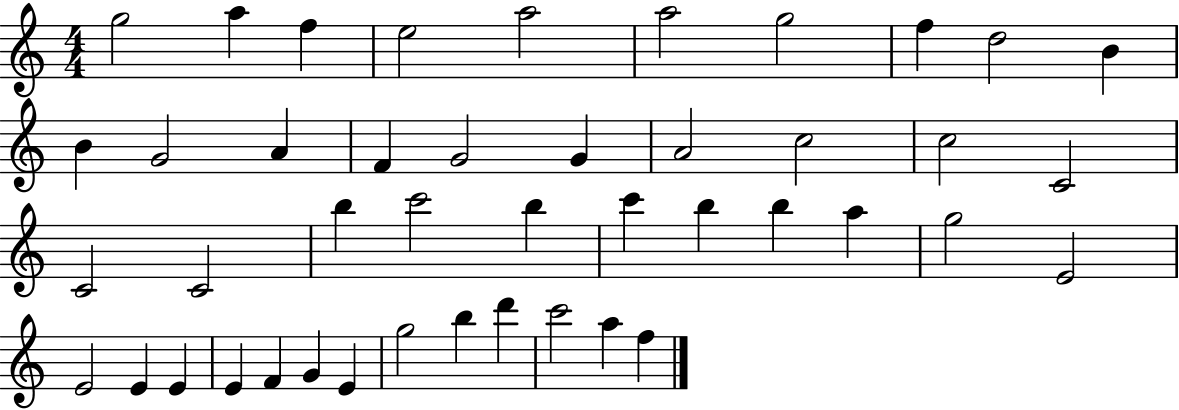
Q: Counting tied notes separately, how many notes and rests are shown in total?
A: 44